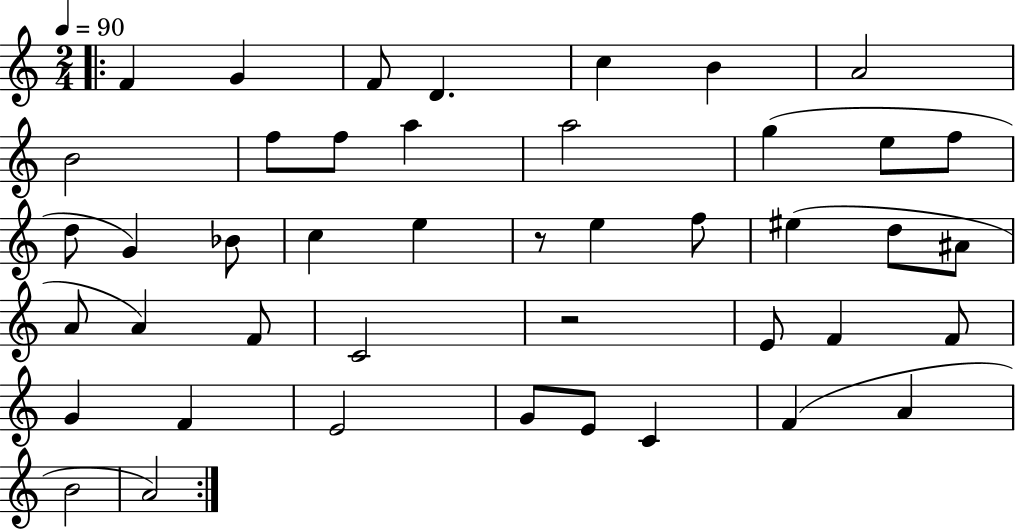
X:1
T:
M:2/4
L:1/8
Q:1/4=90
K:C
|: F2 G2 | F D3 | c2 B2 | A4 |
B4 | f f a2 | a4 | (g2 e f |
d G2) _B | c2 e2 | z e2 f | (^e2 d ^A |
A A2) F | C4 | z4 | E F2 F |
G2 F2 | E4 | G E C2 | (F2 A2 |
B4 | A4) :|